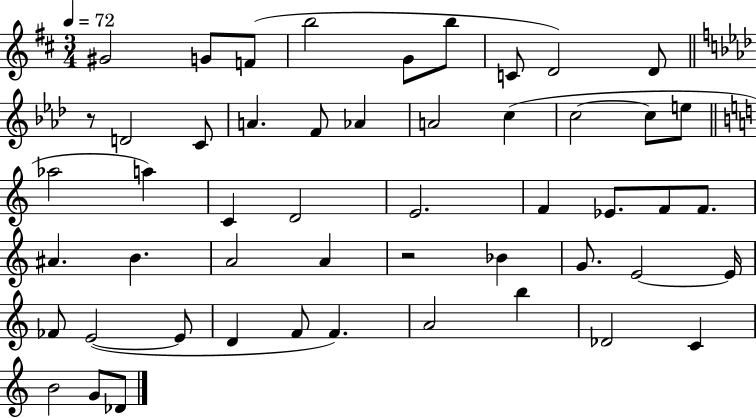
G#4/h G4/e F4/e B5/h G4/e B5/e C4/e D4/h D4/e R/e D4/h C4/e A4/q. F4/e Ab4/q A4/h C5/q C5/h C5/e E5/e Ab5/h A5/q C4/q D4/h E4/h. F4/q Eb4/e. F4/e F4/e. A#4/q. B4/q. A4/h A4/q R/h Bb4/q G4/e. E4/h E4/s Fb4/e E4/h E4/e D4/q F4/e F4/q. A4/h B5/q Db4/h C4/q B4/h G4/e Db4/e